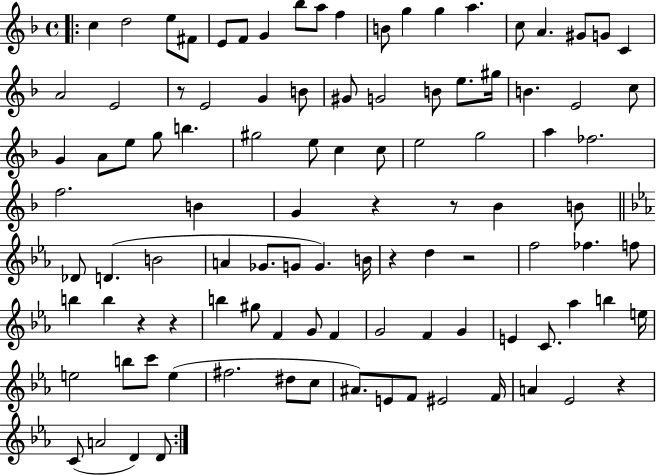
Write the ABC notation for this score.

X:1
T:
M:C
L:1/8
K:F
|: c2 d4 e ^F | E F G2 b a f2 | =B g2 g2 a3 | c A3 ^G =G C2 |
A4 E4 | z E4 G2 =B | ^G =G4 =B e3/2 ^g/2 | =B3 E4 c |
G2 A e g =b3 | ^g4 e c2 c | e4 g4 | a2 _f6 |
f6 =B2 | G2 z2 z B2 =B ||
K:Eb
_D (=D3 =B4 | =A2 _G3/2 =G =G3) =B/2 | z2 d2 z4 | f4 _f3 =f |
=b2 =b2 z2 z2 | =b2 ^g F2 =G F2 | G4 F2 G2 | =E2 C3/2 a2 =b2 =e/2 |
=e4 =b c' (=e2 | ^f6 ^d c | ^A3/2) =E F ^E4 F/2 | =A2 E4 z2 |
(C =A4 D2) D :|